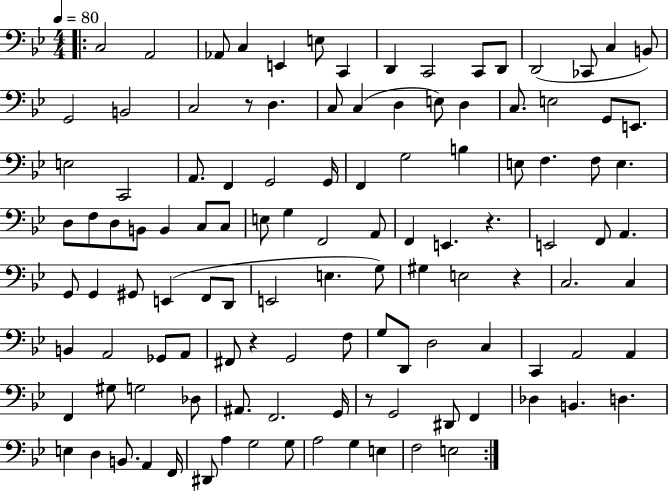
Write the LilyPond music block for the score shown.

{
  \clef bass
  \numericTimeSignature
  \time 4/4
  \key bes \major
  \tempo 4 = 80
  \repeat volta 2 { \bar ".|:" c2 a,2 | aes,8 c4 e,4 e8 c,4 | d,4 c,2 c,8 d,8 | d,2( ces,8 c4 b,8) | \break g,2 b,2 | c2 r8 d4. | c8 c4( d4 e8) d4 | c8. e2 g,8 e,8. | \break e2 c,2 | a,8. f,4 g,2 g,16 | f,4 g2 b4 | e8 f4. f8 e4. | \break d8 f8 d8 b,8 b,4 c8 c8 | e8 g4 f,2 a,8 | f,4 e,4. r4. | e,2 f,8 a,4. | \break g,8 g,4 gis,8 e,4( f,8 d,8 | e,2 e4. g8) | gis4 e2 r4 | c2. c4 | \break b,4 a,2 ges,8 a,8 | fis,8 r4 g,2 f8 | g8 d,8 d2 c4 | c,4 a,2 a,4 | \break f,4 gis8 g2 des8 | ais,8. f,2. g,16 | r8 g,2 dis,8 f,4 | des4 b,4. d4. | \break e4 d4 b,8. a,4 f,16 | dis,8 a4 g2 g8 | a2 g4 e4 | f2 e2 | \break }
}